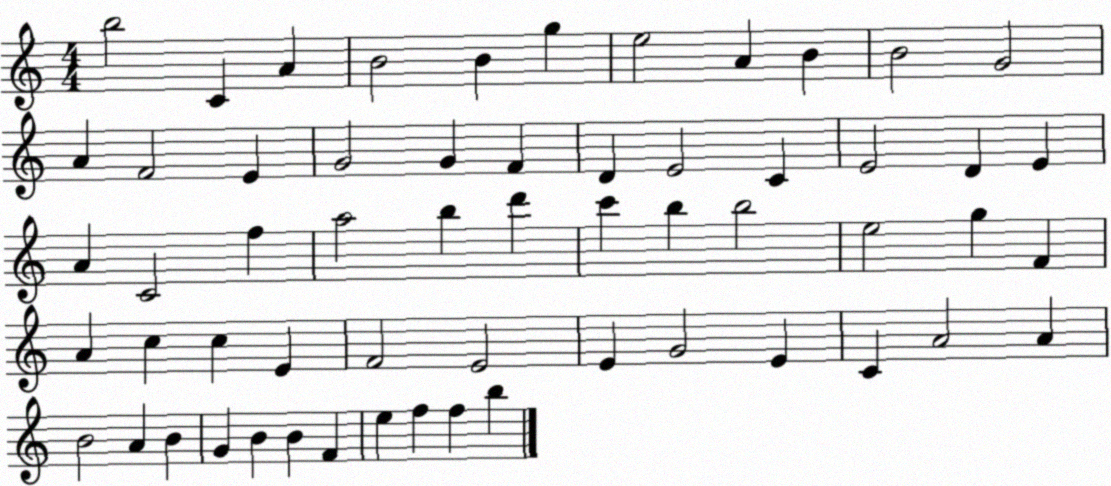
X:1
T:
M:4/4
L:1/8
K:C
b4 C2 A2 | B4 B2 g2 | e4 A2 B2 | B4 G4 |
A2 F4 E2 | G4 G2 F2 | D2 E4 C2 | E4 D2 E2 |
A2 C4 f2 | a4 b2 d'2 | c'2 b2 b4 | e4 g2 F2 |
A2 c2 c2 E2 | F4 E4 | E2 G4 E2 | C2 A4 A2 |
B4 A2 B2 | G2 B2 B2 F2 | e2 f2 f2 b2 |]